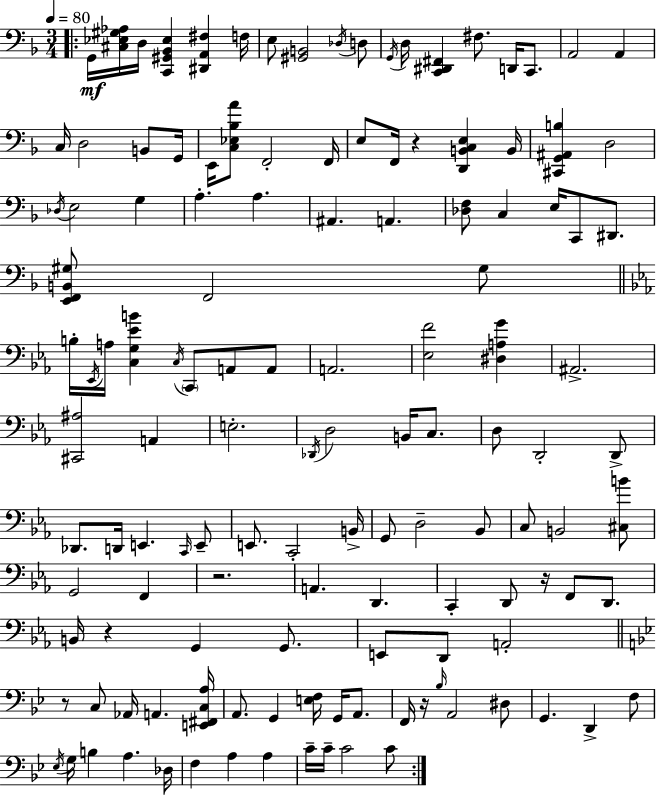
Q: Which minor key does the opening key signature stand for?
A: D minor